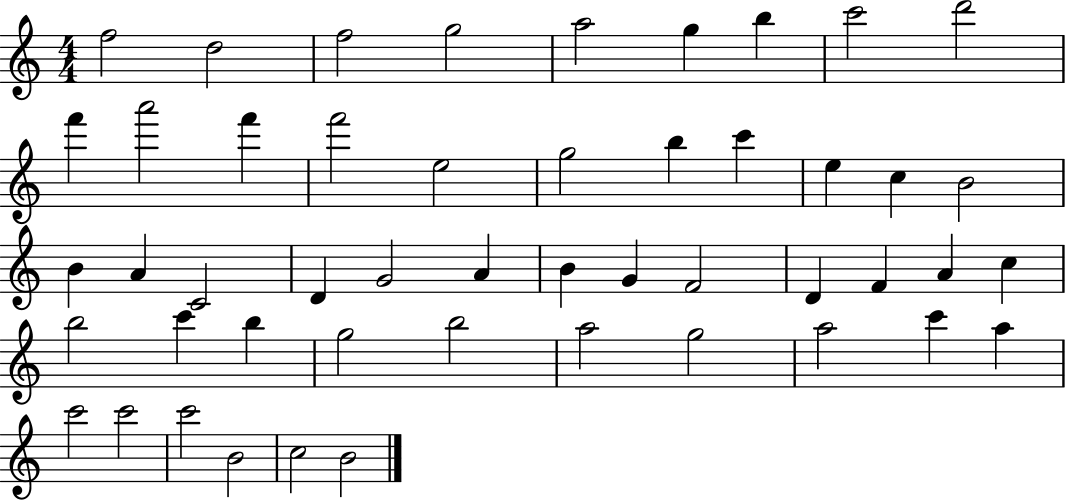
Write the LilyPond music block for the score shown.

{
  \clef treble
  \numericTimeSignature
  \time 4/4
  \key c \major
  f''2 d''2 | f''2 g''2 | a''2 g''4 b''4 | c'''2 d'''2 | \break f'''4 a'''2 f'''4 | f'''2 e''2 | g''2 b''4 c'''4 | e''4 c''4 b'2 | \break b'4 a'4 c'2 | d'4 g'2 a'4 | b'4 g'4 f'2 | d'4 f'4 a'4 c''4 | \break b''2 c'''4 b''4 | g''2 b''2 | a''2 g''2 | a''2 c'''4 a''4 | \break c'''2 c'''2 | c'''2 b'2 | c''2 b'2 | \bar "|."
}